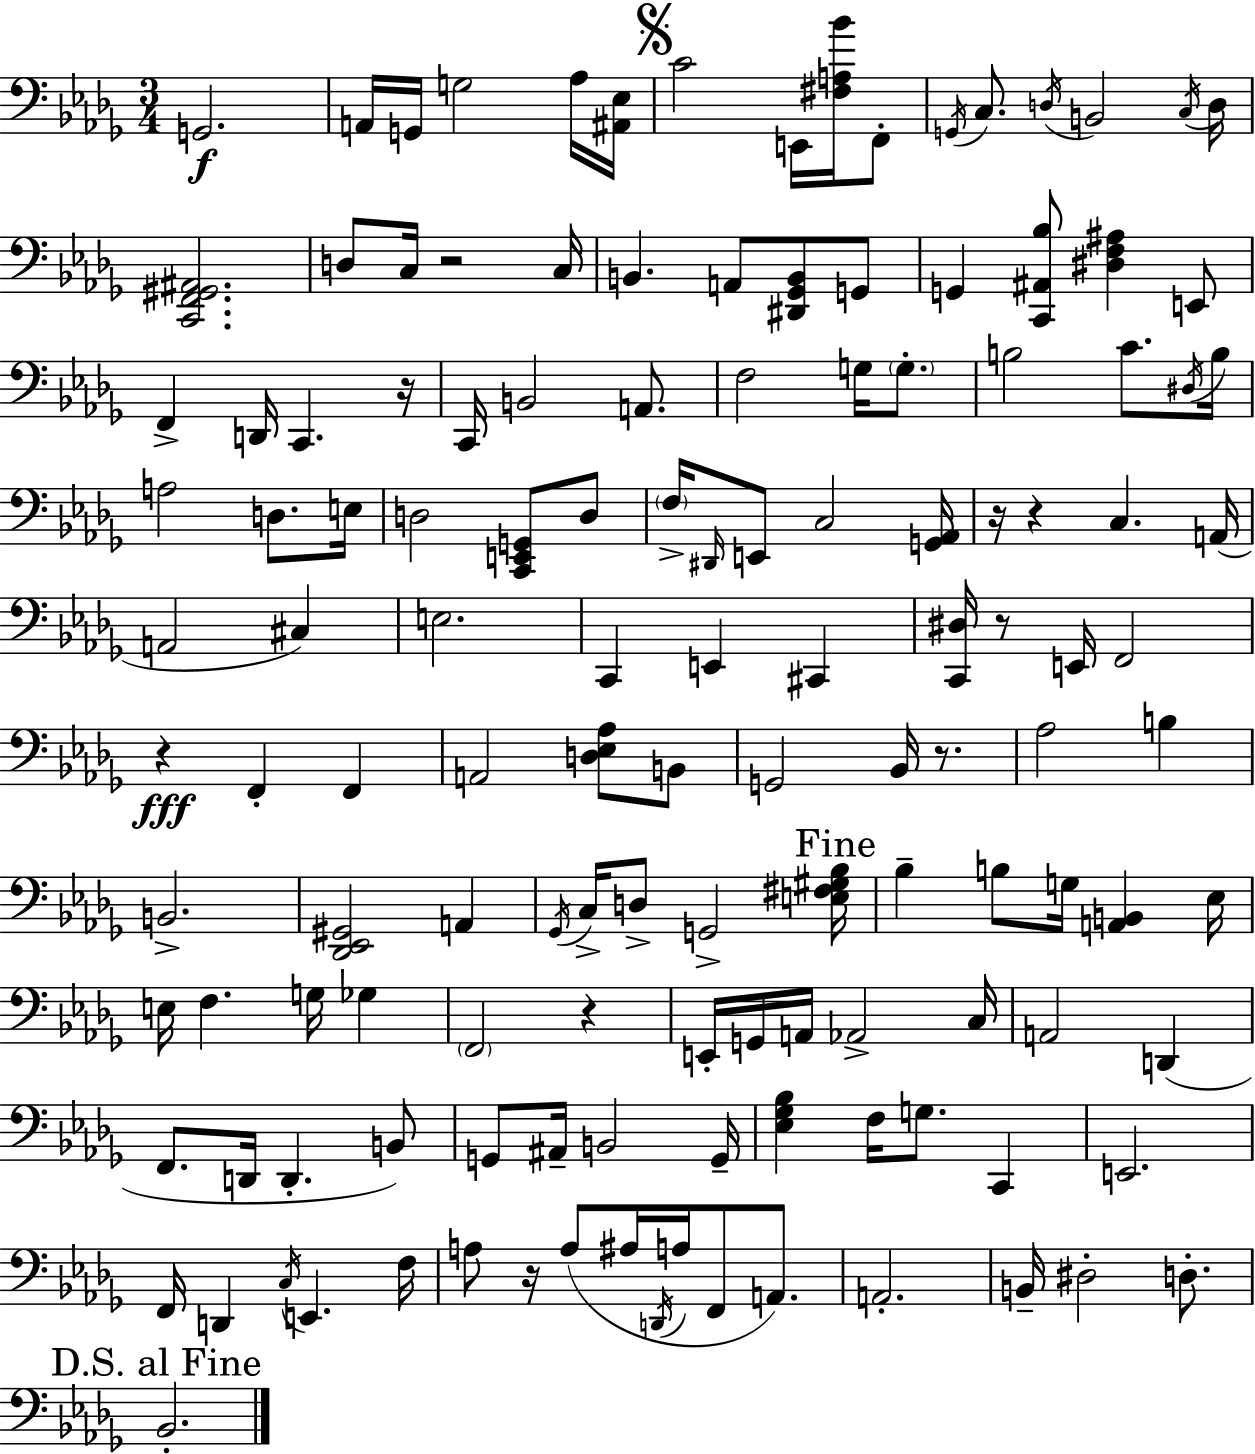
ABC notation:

X:1
T:
M:3/4
L:1/8
K:Bbm clef=bass
!f!=G,,6 | =A,,/2 =G,,/2 =G,4 _A,/2 [^A,,E,]/2 !segno!| C4 =E,,/2 [^F,=A,B]/2 .=F,, | {/=G,,/2} C,3/2 {/=D,/2} =B,,4 {/C,/2} =D,/2 |
[C,,F,,^G,,^A,,]6 | =D, C,/2 z4 C,/2 | =B,,3 =A,, [^D,,G,,=B,,] =G,, | =G,,2 [C,,^A,,B,] [^D,F,^A,]2 =E,, |
!accent!F,,2 =D,,/2 C,,3 z/2 | C,,/2 =B,,4 =A,,3/2 | F,4 =G,/2 .=G,3/2 | =B,4 C3/2 {/^D,/2} =B,/2 |
=A,4 =D,3/2 =E,/2 | =D,4 [C,,=E,,=G,,] =D, | !accent!F,/2 {^D,,/2} =E,, C,4 [=G,,A,,]/2 | z/2 z2 C,3 (=A,,/2 |
=A,,4 ^C,2) | =E,6 | C,,2 =E,,2 ^C,,2 | [C,,^D,]/2 z =E,,/2 F,,4 |
!fff!z2 .F,,2 F,,2 | =A,,4 [=D,E,_A,] =B,, | =G,,4 B,,/2 z3/2 | A,4 =B,2 |
!accent!=B,,6 | [D,,E,,^G,,]4 =A,,2 | {/G,,/2} !accent!C,/2 !accent!=D, !accent!=G,,4 [=E,^F,^G,B,]/2 "^Fine"| !tenuto!B,2 =B, =G,/2 [=A,,=B,,]2 E,/2 |
=E,/2 F,3 =G,/2 _G,2 | F,,4 z2 | .=E,,/2 =G,,/2 =A,,/2 !accent!_A,,4 C,/2 | =A,,4 (=D,,2 |
F,,3/2 =D,,/2 .=D,,3 =B,,) | =G,, !tenuto!^A,,/2 =B,,4 !tenuto!=G,,/2 | [E,G,B,]2 F,/2 =G,3/2 C,,2 | =E,,6 |
F,,/2 =D,,2 {/C,/2} =E,,3 F,/2 | =A, z/2 (=A, ^A,/2 {/=D,,/2} =A,/2 F,, =A,,3/2) | .=A,,6 | !tenuto!=B,,/2 .^D,4 .=D,3/2 |
.B,,6 "^D.S. al Fine"|]